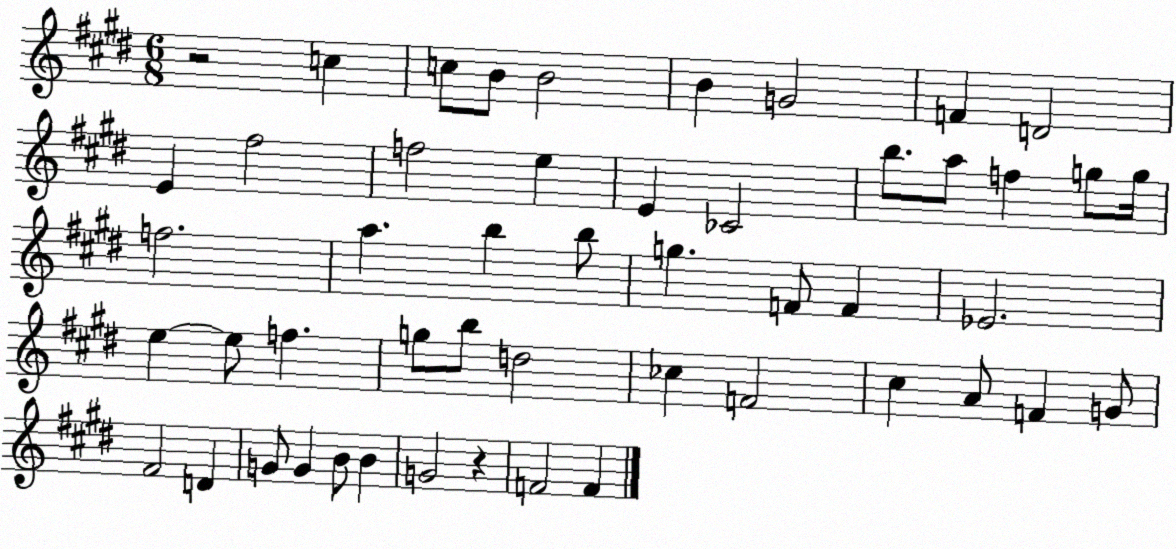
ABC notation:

X:1
T:
M:6/8
L:1/8
K:E
z4 =c2 | =c B B4 | B2 =G4 | =F2 =D4 |
E2 f4 | =f4 e2 | E2 _C4 | b3/2 a =f2 =g =g/2 |
=f6 | a3 b2 b | =g3 =F =F2 | _E6 |
e2- e =f3 | =g b =d4 | _c2 =F4 | c2 A =F2 =G |
F4 =D2 | =G =G2 B B2 | =G4 z2 | =F4 =F2 |]